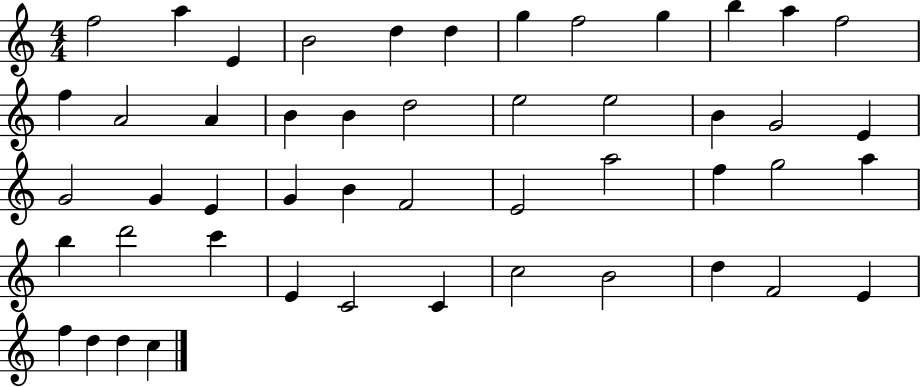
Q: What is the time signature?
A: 4/4